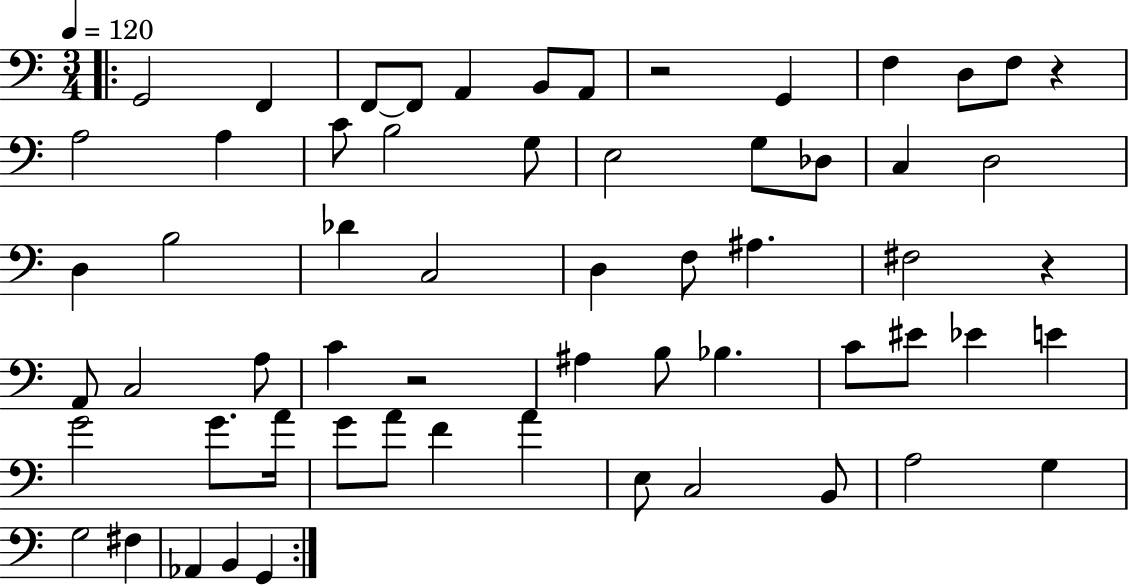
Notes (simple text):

G2/h F2/q F2/e F2/e A2/q B2/e A2/e R/h G2/q F3/q D3/e F3/e R/q A3/h A3/q C4/e B3/h G3/e E3/h G3/e Db3/e C3/q D3/h D3/q B3/h Db4/q C3/h D3/q F3/e A#3/q. F#3/h R/q A2/e C3/h A3/e C4/q R/h A#3/q B3/e Bb3/q. C4/e E#4/e Eb4/q E4/q G4/h G4/e. A4/s G4/e A4/e F4/q A4/q E3/e C3/h B2/e A3/h G3/q G3/h F#3/q Ab2/q B2/q G2/q